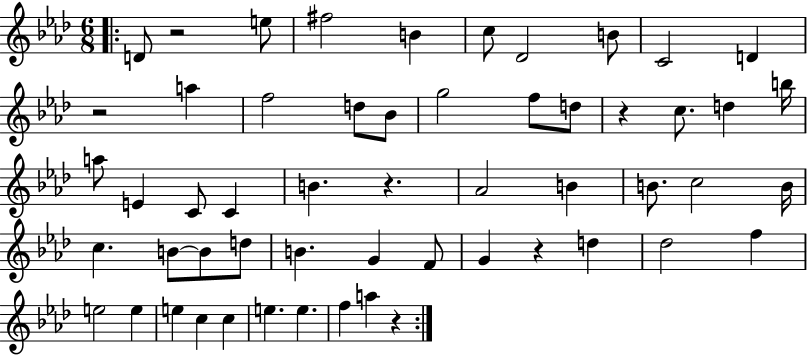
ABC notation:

X:1
T:
M:6/8
L:1/8
K:Ab
|: =D z4 =e | ^f4 =B2 | c D4 =B | C4 =D2 |
z4 =a2 | f4 =d B | g4 f =d | z2 c3/2 =d2 =b/2 |
=a =E2 C C2 | =B3 z3 | A4 =B2 | =B3/2 c4 =B/2 |
c3 =B- =B =d | =B3 G2 F | G2 z2 =d2 | d4 f2 |
=e4 =e2 | =e2 c2 c2 | =e3 =e3 | f2 =a2 z2 :|